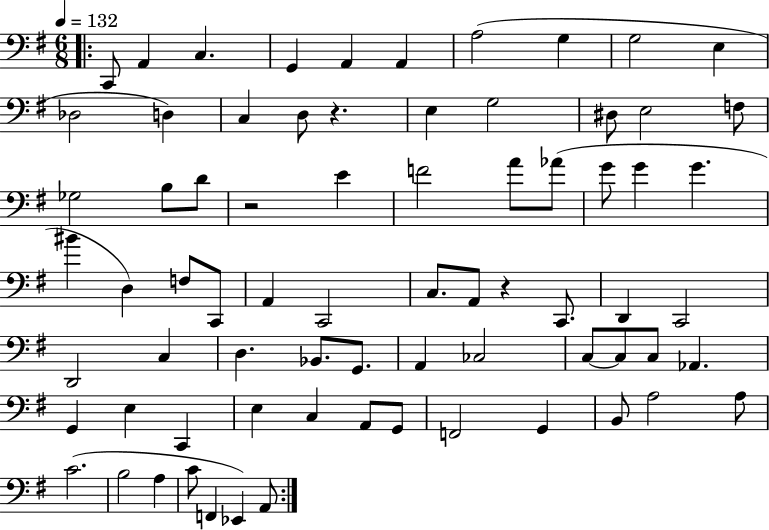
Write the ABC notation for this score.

X:1
T:
M:6/8
L:1/8
Q:1/4=132
K:G clef=bass
|: C,, A,,2 C,3 | G,,2 A,,2 A,,2 | (A,4 G,2 | G,4 E,2 |
_D,4 =D,2) | C,2 D, z3 | E,2 G,4 | ^D, E,4 =F, |
_G,4 B, D | z4 E2 | =F4 A (_A | G G2 G3 |
^B2 D,2) =F, C,, | A,,2 C,,4 | C,3/2 A,, z2 C,,3/2 | D,,2 C,,4 |
D,,4 C,2 | D,3 _B,,3/2 G,,3/2 | A,,2 _C,4 | C,- C, C, _A,,3 |
G,,2 E,2 C,,2 | E,2 C,2 A,, G,, | =F,,4 G,,2 | B,, A,4 A, |
(C6 | B,4 A,2 | C =F,,2 _E,,2) A,, :|